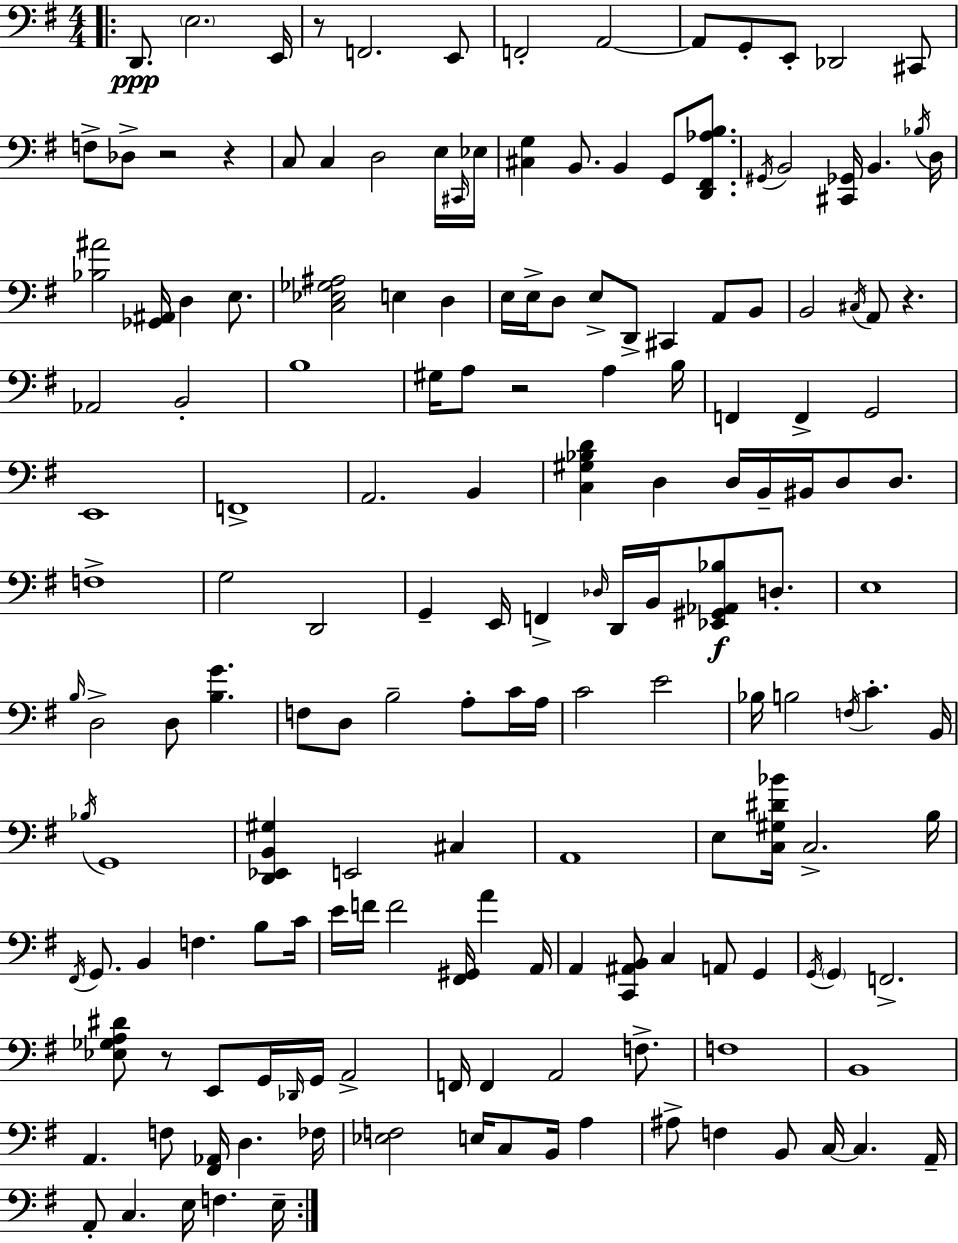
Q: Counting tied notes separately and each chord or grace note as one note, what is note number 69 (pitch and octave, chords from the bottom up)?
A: D3